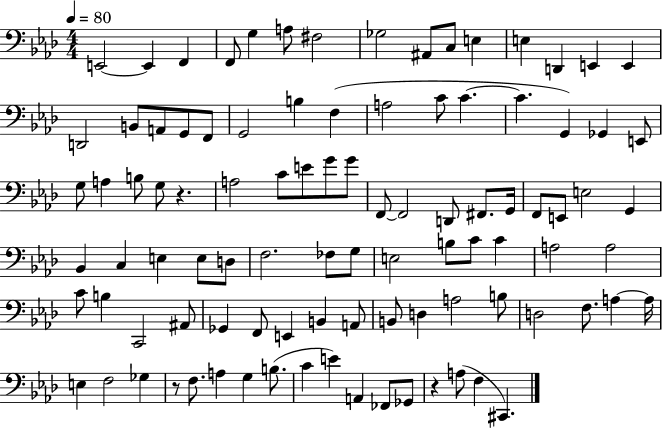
{
  \clef bass
  \numericTimeSignature
  \time 4/4
  \key aes \major
  \tempo 4 = 80
  e,2~ e,4 f,4 | f,8 g4 a8 fis2 | ges2 ais,8 c8 e4 | e4 d,4 e,4 e,4 | \break d,2 b,8 a,8 g,8 f,8 | g,2 b4 f4( | a2 c'8 c'4.~ | c'4. g,4) ges,4 e,8 | \break g8 a4 b8 g8 r4. | a2 c'8 e'8 g'8 g'8 | f,8~ f,2 d,8 fis,8. g,16 | f,8 e,8 e2 g,4 | \break bes,4 c4 e4 e8 d8 | f2. fes8 g8 | e2 b8 c'8 c'4 | a2 a2 | \break c'8 b4 c,2 ais,8 | ges,4 f,8 e,4 b,4 a,8 | b,8 d4 a2 b8 | d2 f8. a4~ a16 | \break e4 f2 ges4 | r8 f8. a4 g4 b8.( | c'4 e'4) a,4 fes,8 ges,8 | r4 a8( f4 cis,4.) | \break \bar "|."
}